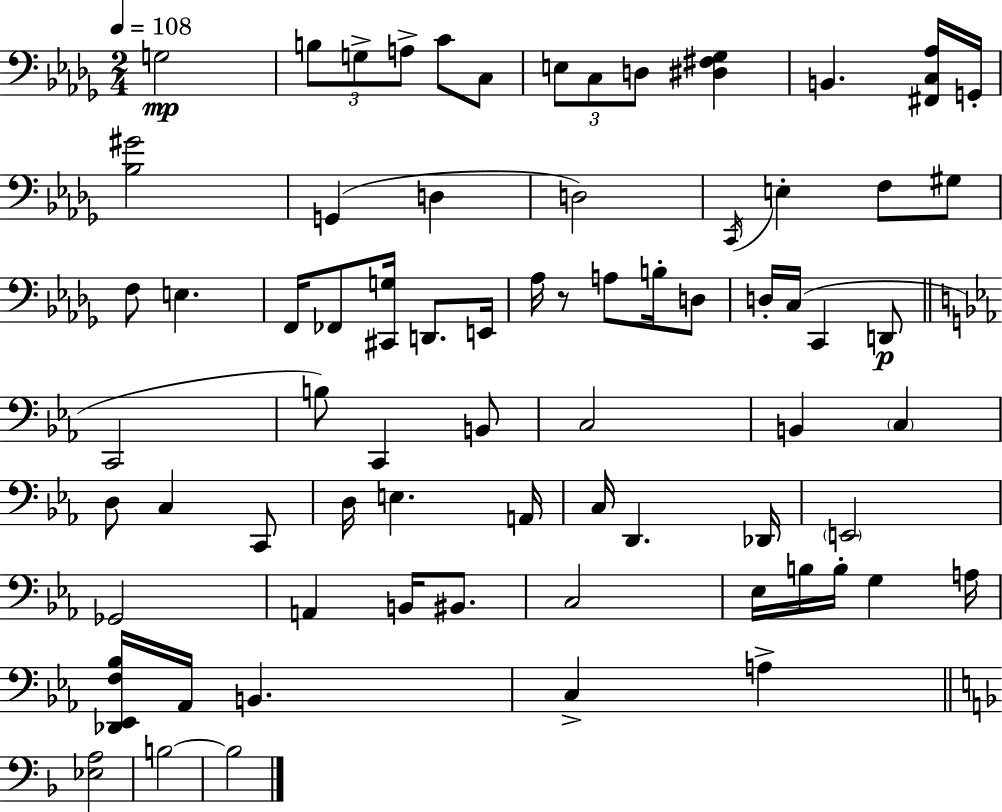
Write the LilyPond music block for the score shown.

{
  \clef bass
  \numericTimeSignature
  \time 2/4
  \key bes \minor
  \tempo 4 = 108
  g2\mp | \tuplet 3/2 { b8 g8-> a8-> } c'8 c8 | \tuplet 3/2 { e8 c8 d8 } <dis fis ges>4 | b,4. <fis, c aes>16 g,16-. | \break <bes gis'>2 | g,4( d4 | d2) | \acciaccatura { c,16 } e4-. f8 gis8 | \break f8 e4. | f,16 fes,8 <cis, g>16 d,8. e,16 | aes16 r8 a8 b16-. d8 | d16-. c16( c,4 d,8\p | \break \bar "||" \break \key c \minor c,2 | b8) c,4 b,8 | c2 | b,4 \parenthesize c4 | \break d8 c4 c,8 | d16 e4. a,16 | c16 d,4. des,16 | \parenthesize e,2 | \break ges,2 | a,4 b,16 bis,8. | c2 | ees16 b16 b16-. g4 a16 | \break <des, ees, f bes>16 aes,16 b,4. | c4-> a4-> | \bar "||" \break \key d \minor <ees a>2 | b2~ | b2 | \bar "|."
}